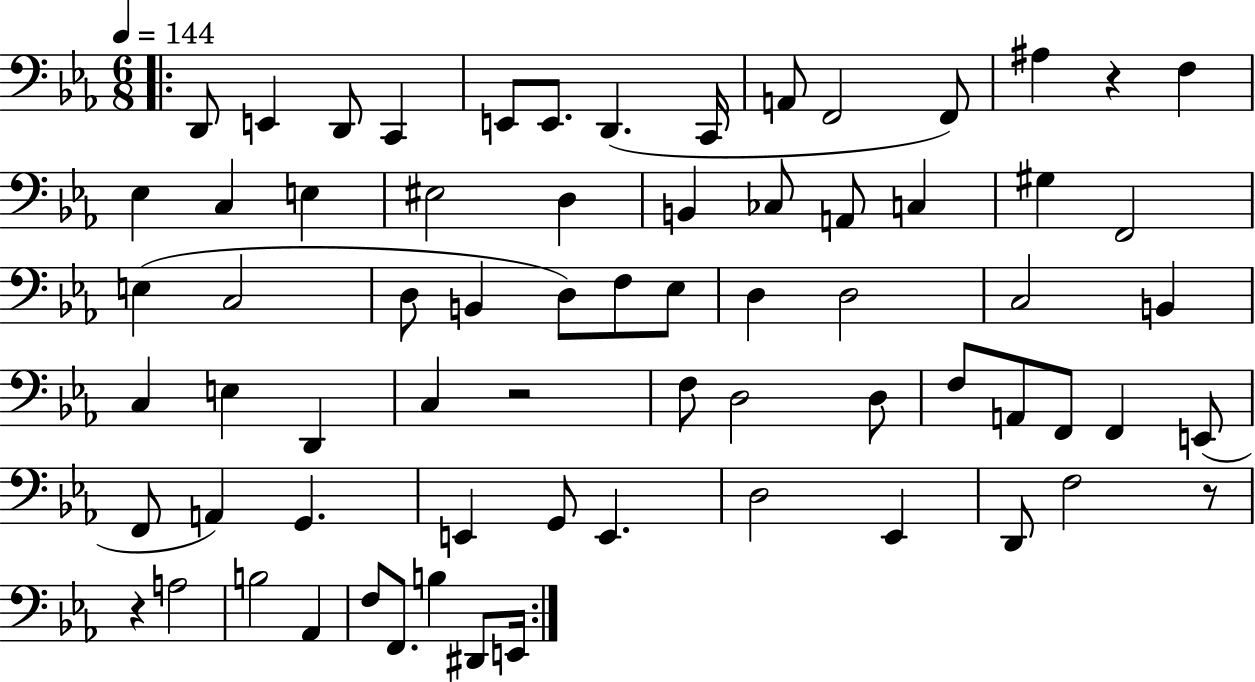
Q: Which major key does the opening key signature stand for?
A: Eb major